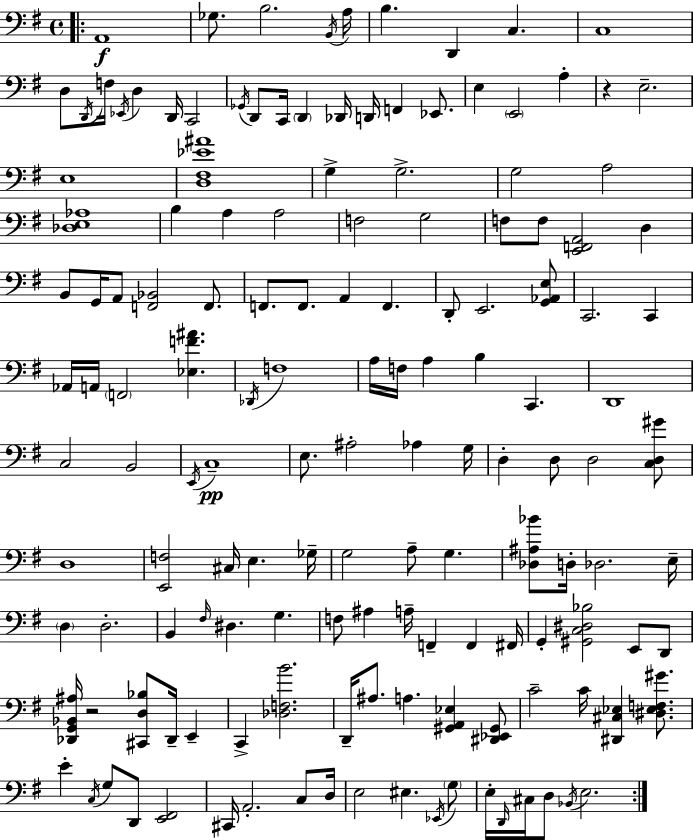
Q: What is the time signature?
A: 4/4